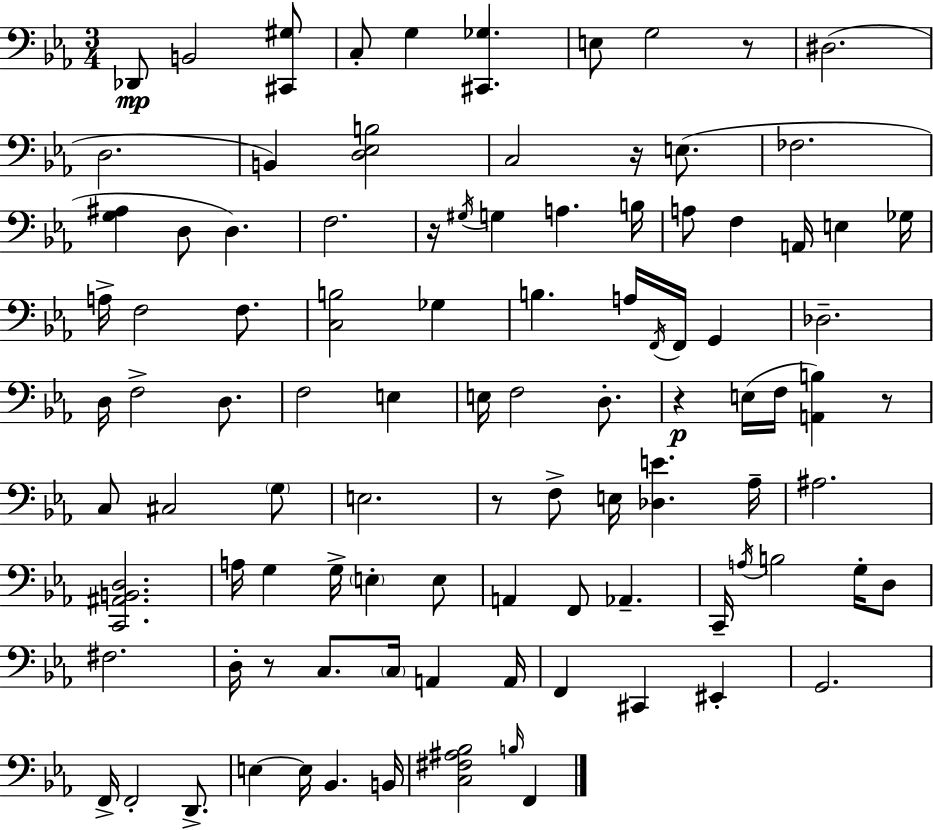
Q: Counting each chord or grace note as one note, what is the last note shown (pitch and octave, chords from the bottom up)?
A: F2